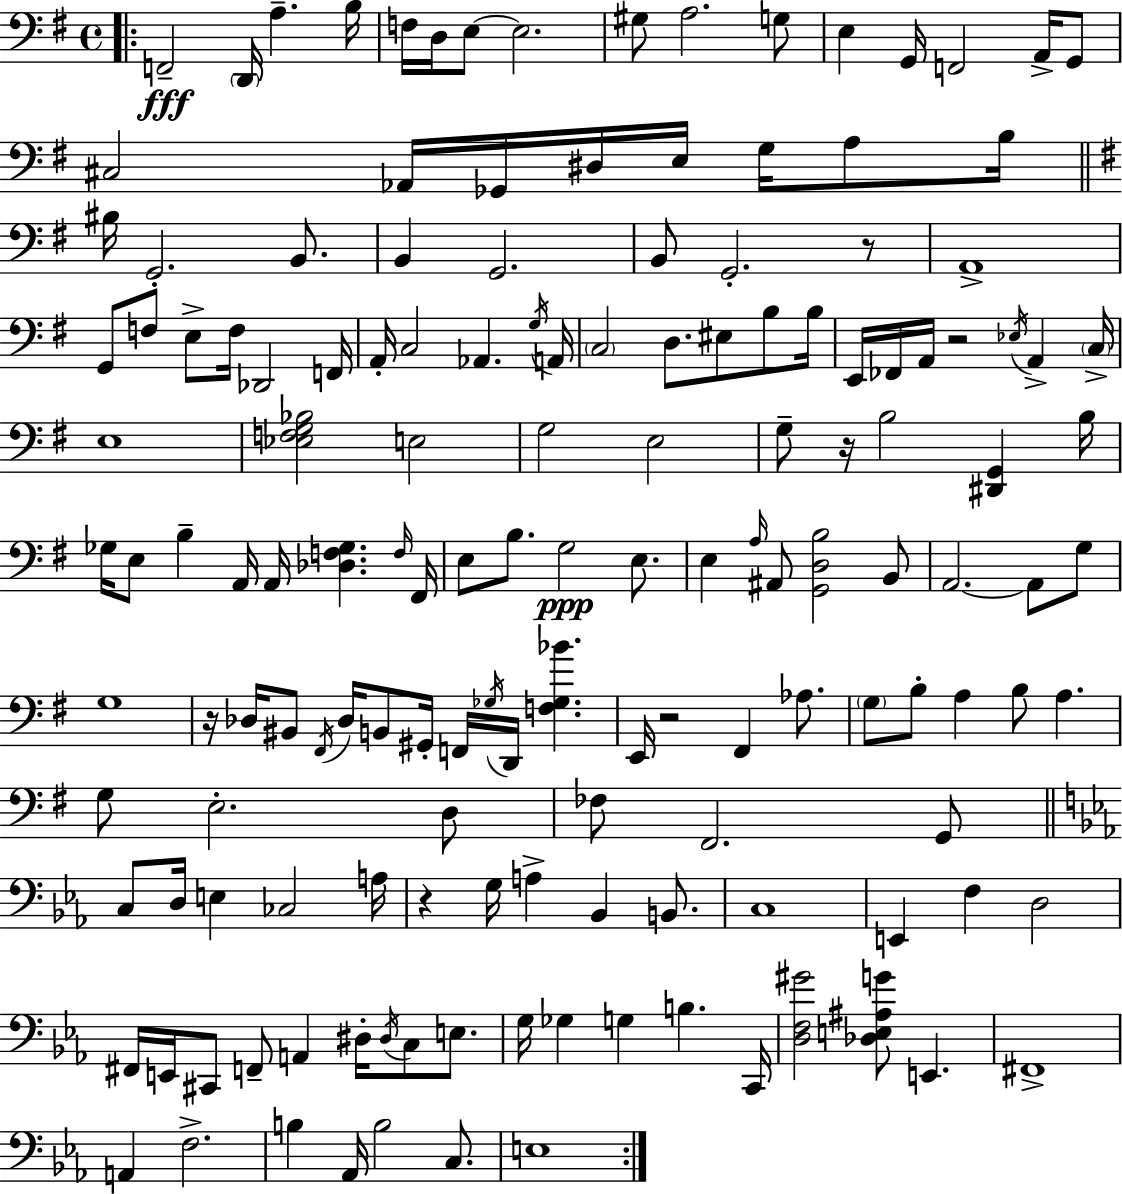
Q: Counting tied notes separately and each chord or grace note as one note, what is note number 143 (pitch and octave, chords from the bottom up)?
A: Ab2